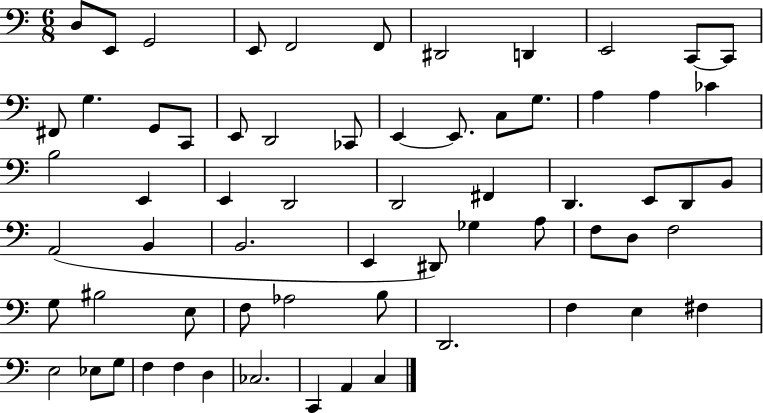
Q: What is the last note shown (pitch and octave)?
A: C3